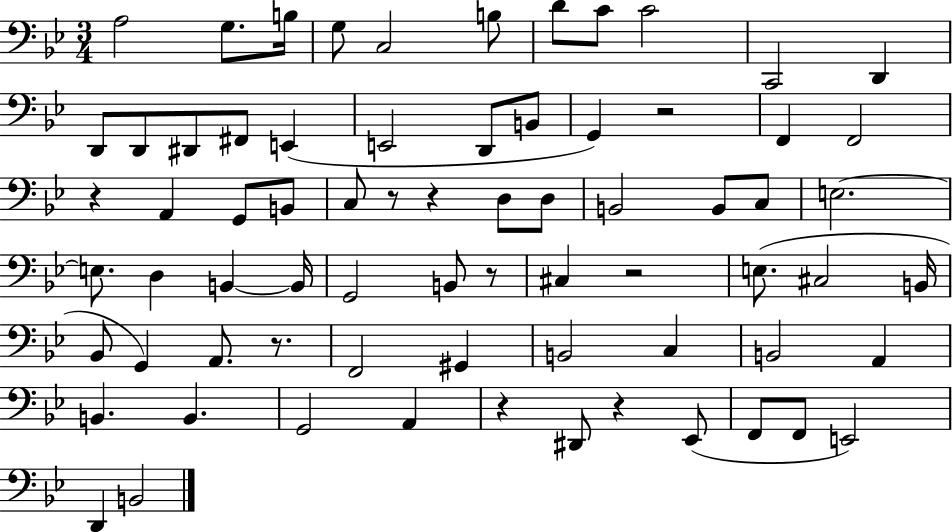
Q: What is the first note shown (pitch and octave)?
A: A3